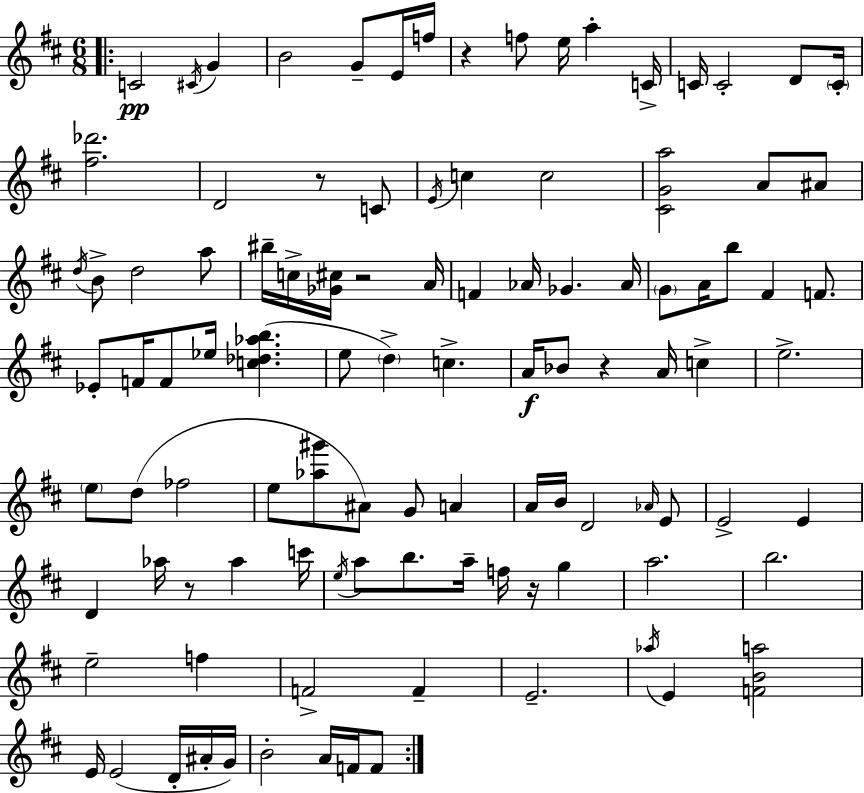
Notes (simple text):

C4/h {C#4/s} G4/q B4/h G4/e E4/s F5/s R/q F5/e E5/s A5/q C4/s C4/s C4/h D4/e C4/s [F#5,Db6]/h. D4/h R/e C4/e {E4/s} C5/q C5/h [C#4,G4,A5]/h A4/e A#4/e {D5/s} B4/e D5/h A5/e B#5/s C5/s [Gb4,C#5]/s R/h A4/s F4/q Ab4/s Gb4/q. Ab4/s G4/e A4/s B5/e F#4/q F4/e. Eb4/e F4/s F4/e Eb5/s [C5,Db5,Ab5,B5]/q. E5/e D5/q C5/q. A4/s Bb4/e R/q A4/s C5/q E5/h. E5/e D5/e Fb5/h E5/e [Ab5,G#6]/e A#4/e G4/e A4/q A4/s B4/s D4/h {Ab4/s} E4/e E4/h E4/q D4/q Ab5/s R/e Ab5/q C6/s {E5/s} A5/e B5/e. A5/s F5/s R/s G5/q A5/h. B5/h. E5/h F5/q F4/h F4/q E4/h. {Ab5/s} E4/q [F4,B4,A5]/h E4/s E4/h D4/s A#4/s G4/s B4/h A4/s F4/s F4/e